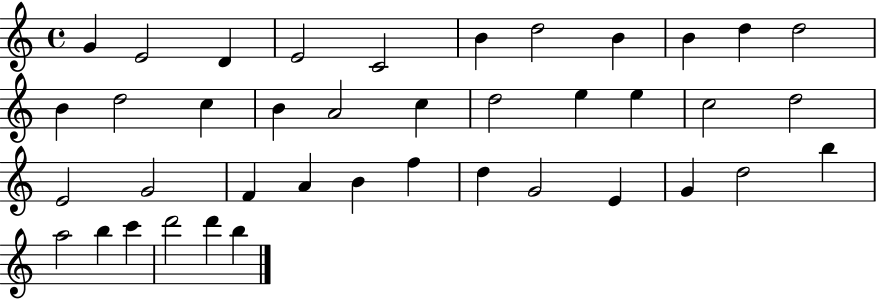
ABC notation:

X:1
T:
M:C
L:1/8
K:C
G2 E4 D2 | E4 C4 | B2 d4 B2 | B2 d2 d4 |
B2 d4 c2 | B2 A4 c2 | d4 e2 e2 | c4 d4 |
E4 G4 | F2 A2 B2 f2 | d2 G4 E2 | G2 d4 b2 |
a4 b2 c'2 | d'4 d'2 b2 |]